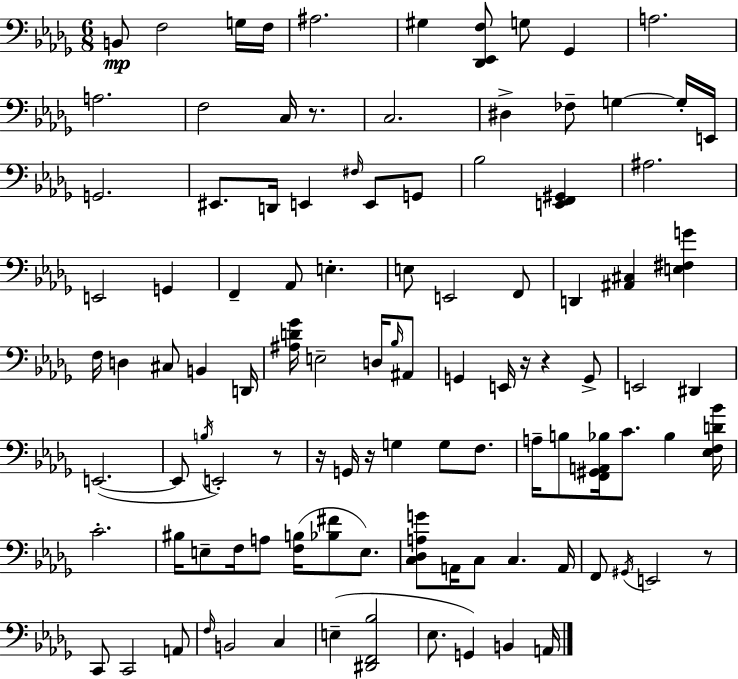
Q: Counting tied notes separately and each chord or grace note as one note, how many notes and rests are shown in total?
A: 104